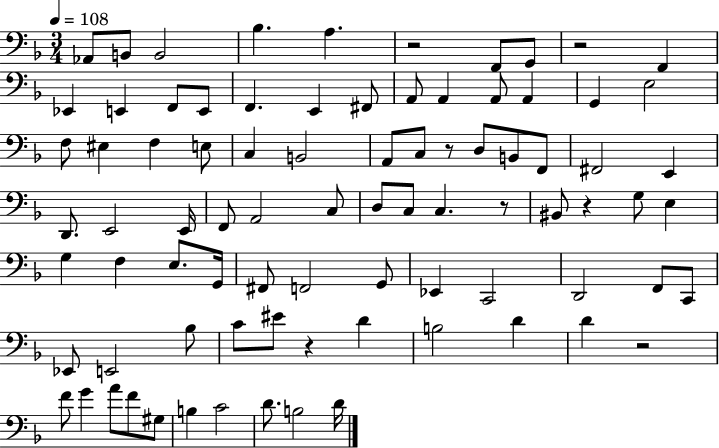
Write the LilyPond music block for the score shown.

{
  \clef bass
  \numericTimeSignature
  \time 3/4
  \key f \major
  \tempo 4 = 108
  aes,8 b,8 b,2 | bes4. a4. | r2 f,8 g,8 | r2 f,4 | \break ees,4 e,4 f,8 e,8 | f,4. e,4 fis,8 | a,8 a,4 a,8 a,4 | g,4 e2 | \break f8 eis4 f4 e8 | c4 b,2 | a,8 c8 r8 d8 b,8 f,8 | fis,2 e,4 | \break d,8. e,2 e,16 | f,8 a,2 c8 | d8 c8 c4. r8 | bis,8 r4 g8 e4 | \break g4 f4 e8. g,16 | fis,8 f,2 g,8 | ees,4 c,2 | d,2 f,8 c,8 | \break ees,8 e,2 bes8 | c'8 eis'8 r4 d'4 | b2 d'4 | d'4 r2 | \break f'8 g'4 a'8 f'8 gis8 | b4 c'2 | d'8. b2 d'16 | \bar "|."
}